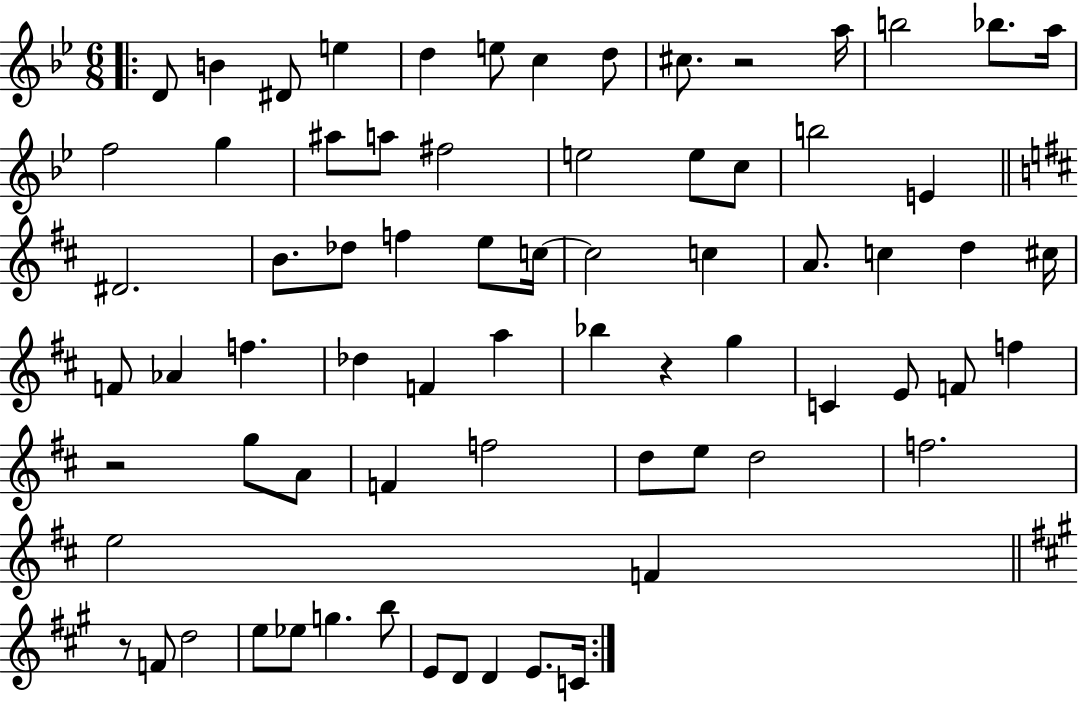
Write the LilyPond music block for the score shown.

{
  \clef treble
  \numericTimeSignature
  \time 6/8
  \key bes \major
  \repeat volta 2 { \bar ".|:" d'8 b'4 dis'8 e''4 | d''4 e''8 c''4 d''8 | cis''8. r2 a''16 | b''2 bes''8. a''16 | \break f''2 g''4 | ais''8 a''8 fis''2 | e''2 e''8 c''8 | b''2 e'4 | \break \bar "||" \break \key d \major dis'2. | b'8. des''8 f''4 e''8 c''16~ | c''2 c''4 | a'8. c''4 d''4 cis''16 | \break f'8 aes'4 f''4. | des''4 f'4 a''4 | bes''4 r4 g''4 | c'4 e'8 f'8 f''4 | \break r2 g''8 a'8 | f'4 f''2 | d''8 e''8 d''2 | f''2. | \break e''2 f'4 | \bar "||" \break \key a \major r8 f'8 d''2 | e''8 ees''8 g''4. b''8 | e'8 d'8 d'4 e'8. c'16 | }
}